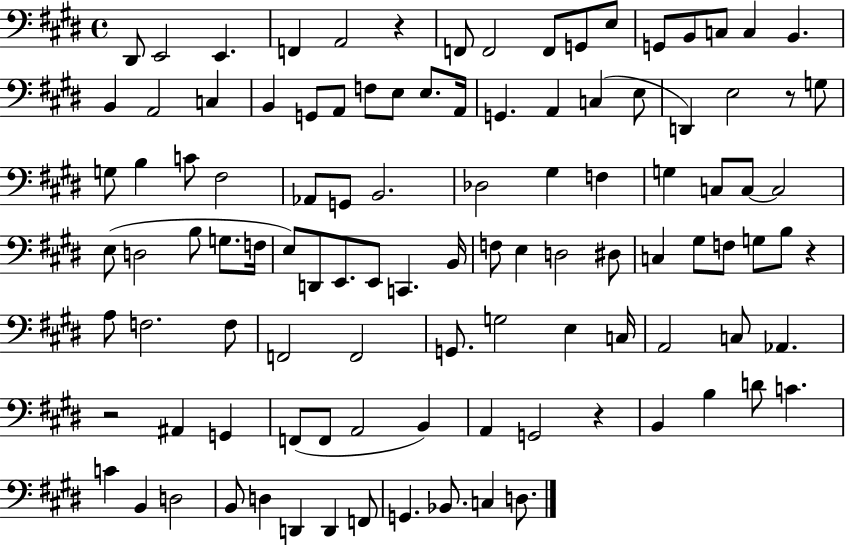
D#2/e E2/h E2/q. F2/q A2/h R/q F2/e F2/h F2/e G2/e E3/e G2/e B2/e C3/e C3/q B2/q. B2/q A2/h C3/q B2/q G2/e A2/e F3/e E3/e E3/e. A2/s G2/q. A2/q C3/q E3/e D2/q E3/h R/e G3/e G3/e B3/q C4/e F#3/h Ab2/e G2/e B2/h. Db3/h G#3/q F3/q G3/q C3/e C3/e C3/h E3/e D3/h B3/e G3/e. F3/s E3/e D2/e E2/e. E2/e C2/q. B2/s F3/e E3/q D3/h D#3/e C3/q G#3/e F3/e G3/e B3/e R/q A3/e F3/h. F3/e F2/h F2/h G2/e. G3/h E3/q C3/s A2/h C3/e Ab2/q. R/h A#2/q G2/q F2/e F2/e A2/h B2/q A2/q G2/h R/q B2/q B3/q D4/e C4/q. C4/q B2/q D3/h B2/e D3/q D2/q D2/q F2/e G2/q. Bb2/e. C3/q D3/e.